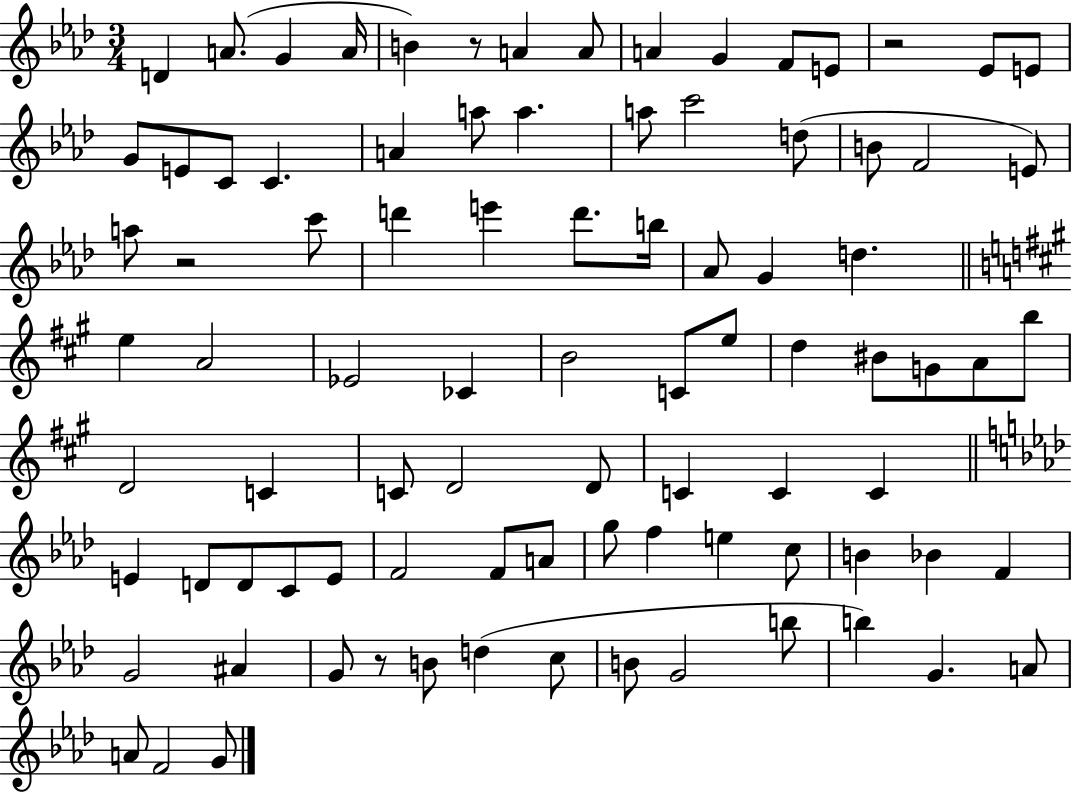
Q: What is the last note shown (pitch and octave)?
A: G4